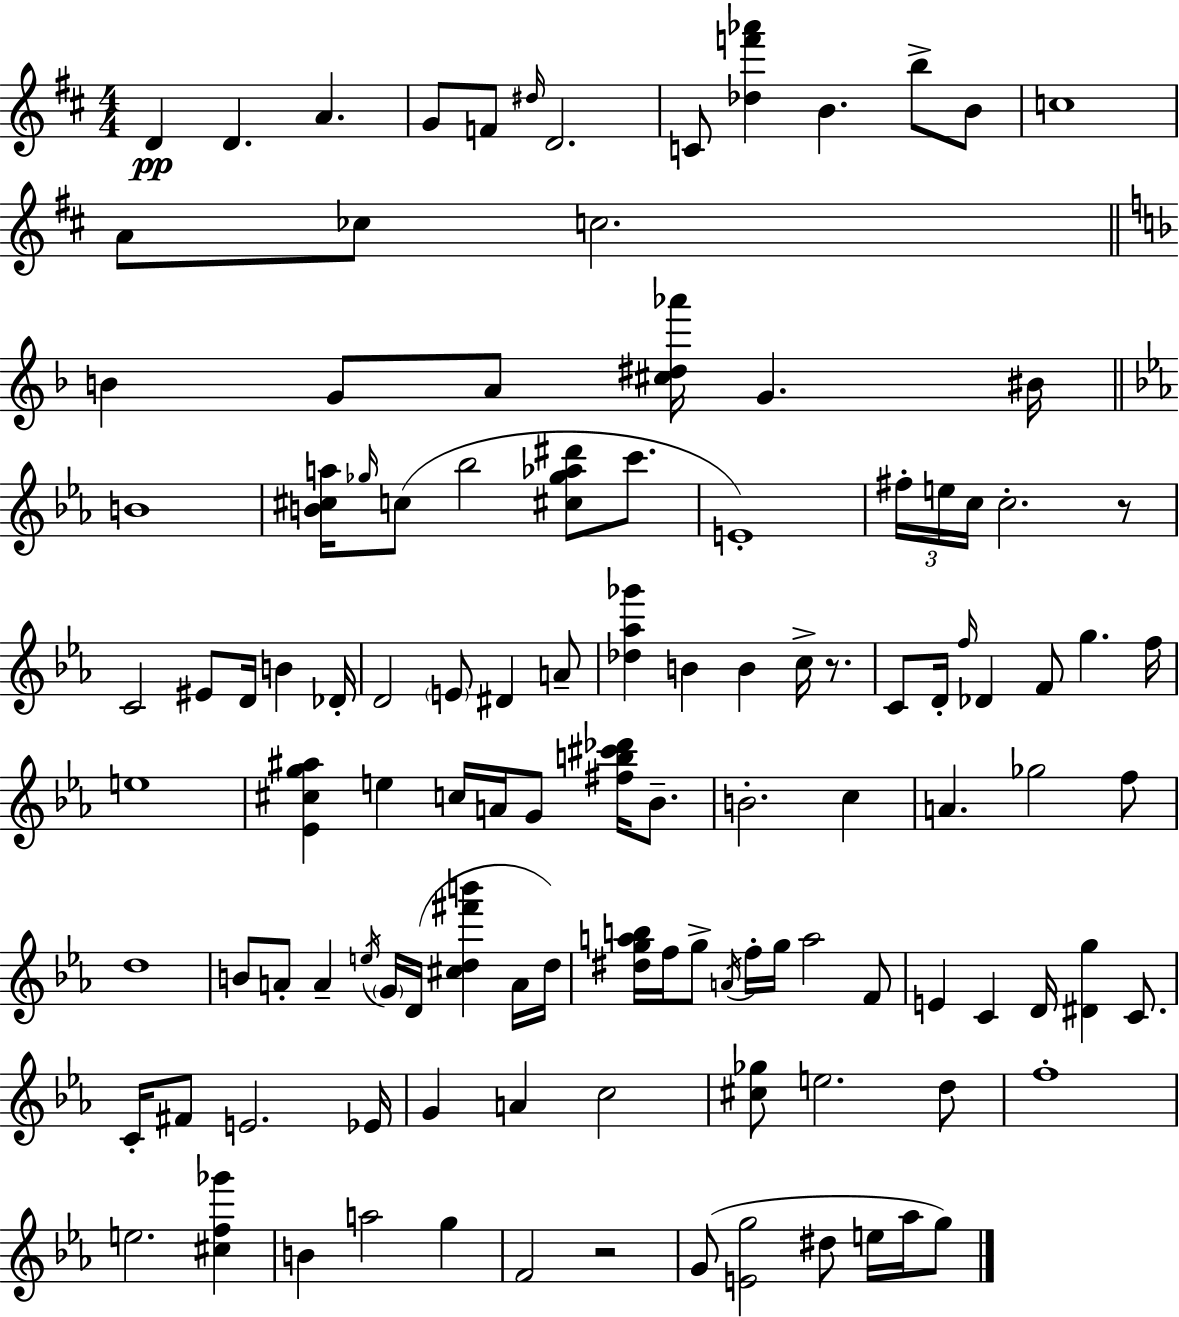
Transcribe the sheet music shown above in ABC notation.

X:1
T:
M:4/4
L:1/8
K:D
!pp!D2 D3 A3 | G =F {^d/2} =D6 | =C [_d=f'_a']2 B3 !accent!b B | =c8 |
A _c =c6 ||
K:F
=B2 G A [^c^d_a']/2 G3 ^B/2 ||
K:Eb
=B8 | [=B^c=a]/2 {_g/2} (=c _b4 [^c_g_a^d'] =c'3/2 | .=E8) | (3.^f/2 =e/2 c/2 .c6 z |
C4 ^E D/2 =B2 ._D/2 | D4 =E ^D2 !tenuto!=A | [_da_g']2 =B2 =B2 !accent!c/2 z3/2 | C .D/2 {f/2} _D2 F g3 f/2 |
=e8 | [E^cg^a]2 =e2 =c/2 =A/2 G [^f=b^c'_d']/2 !tenuto!_B3/2 | .=B6 c2 | =A3 _g4 f |
d8 | =B .=A !tenuto!=A2 {/=e/2} G/2 (D/2 [^cd^f'=b']2 =A/2 d/2) | [^dg=a=b]/2 f/2 !accent!g {/=A/2} .f/2 g/2 =a4 F | =E2 C2 D/2 [^Dg]2 C3/2 |
.C/2 ^F =E6 _E/2 | G2 =A2 c4 | [^c_g] =e6 d | .f8 |
=e6 [^cf_g']2 | =B2 =a4 g2 | F4 z4 | (G [=Eg]4 ^d =e/2 a/2 g) |]